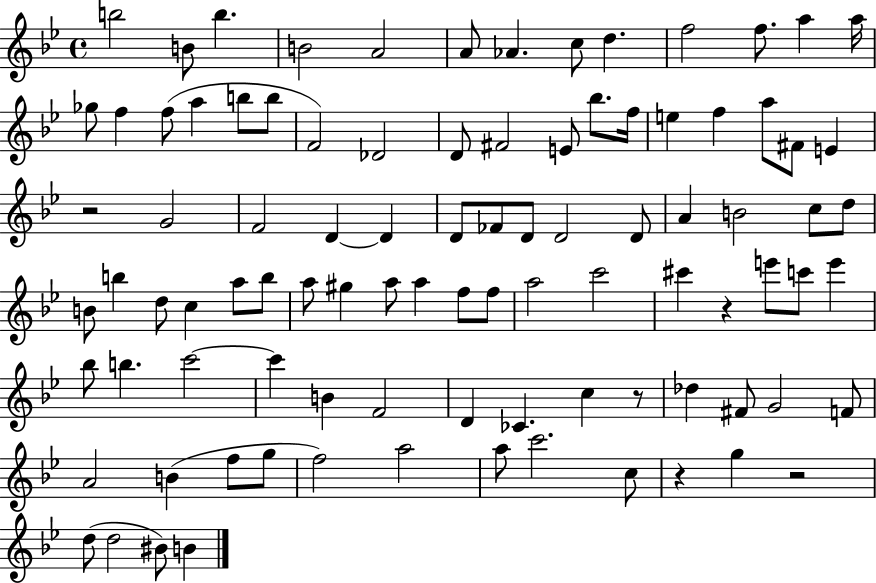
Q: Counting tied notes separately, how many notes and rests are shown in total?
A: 94